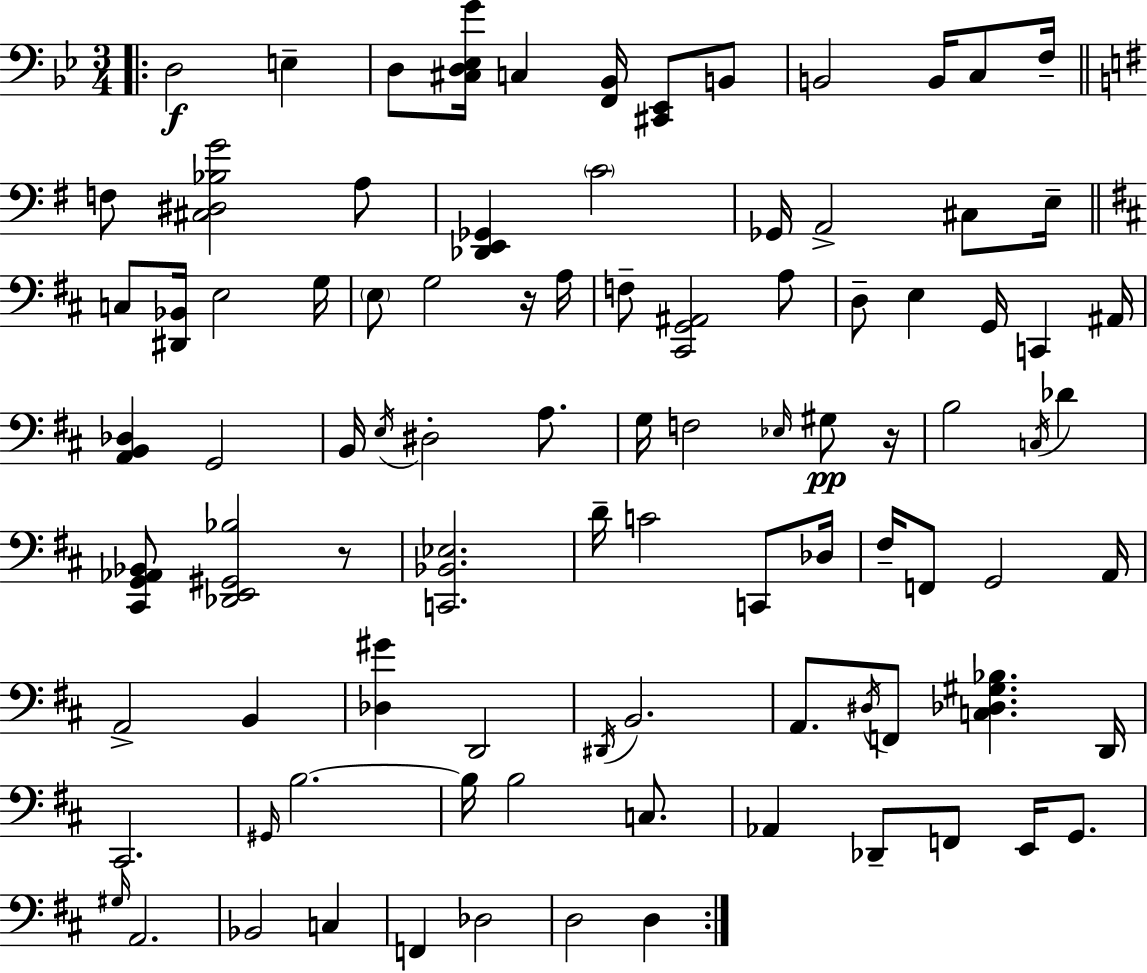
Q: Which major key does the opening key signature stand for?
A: Bb major